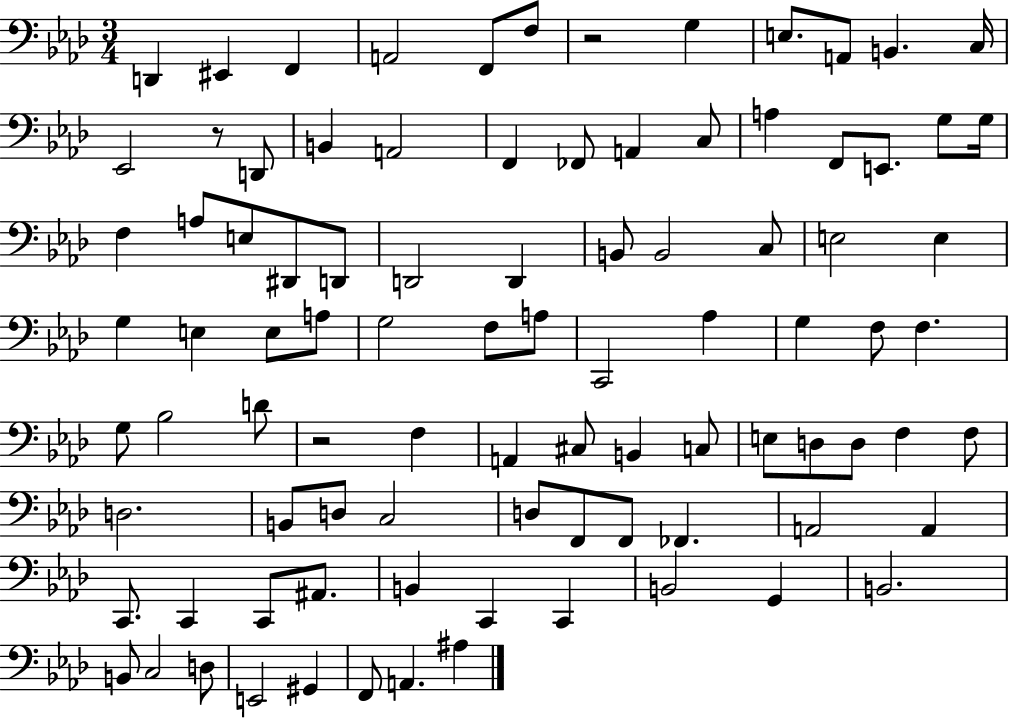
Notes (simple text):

D2/q E#2/q F2/q A2/h F2/e F3/e R/h G3/q E3/e. A2/e B2/q. C3/s Eb2/h R/e D2/e B2/q A2/h F2/q Fb2/e A2/q C3/e A3/q F2/e E2/e. G3/e G3/s F3/q A3/e E3/e D#2/e D2/e D2/h D2/q B2/e B2/h C3/e E3/h E3/q G3/q E3/q E3/e A3/e G3/h F3/e A3/e C2/h Ab3/q G3/q F3/e F3/q. G3/e Bb3/h D4/e R/h F3/q A2/q C#3/e B2/q C3/e E3/e D3/e D3/e F3/q F3/e D3/h. B2/e D3/e C3/h D3/e F2/e F2/e Fb2/q. A2/h A2/q C2/e. C2/q C2/e A#2/e. B2/q C2/q C2/q B2/h G2/q B2/h. B2/e C3/h D3/e E2/h G#2/q F2/e A2/q. A#3/q